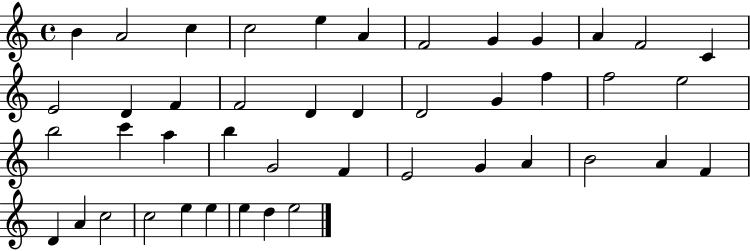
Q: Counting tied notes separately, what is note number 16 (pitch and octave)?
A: F4